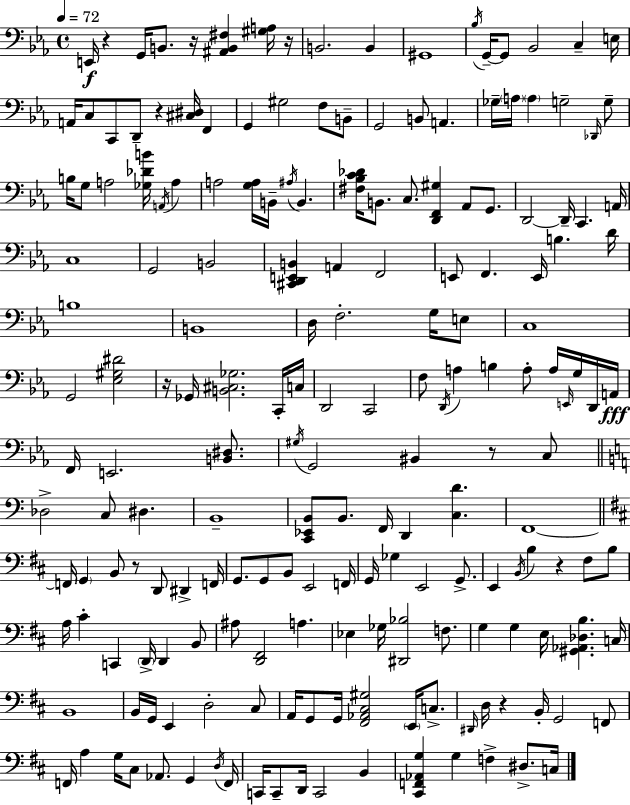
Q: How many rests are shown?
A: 9